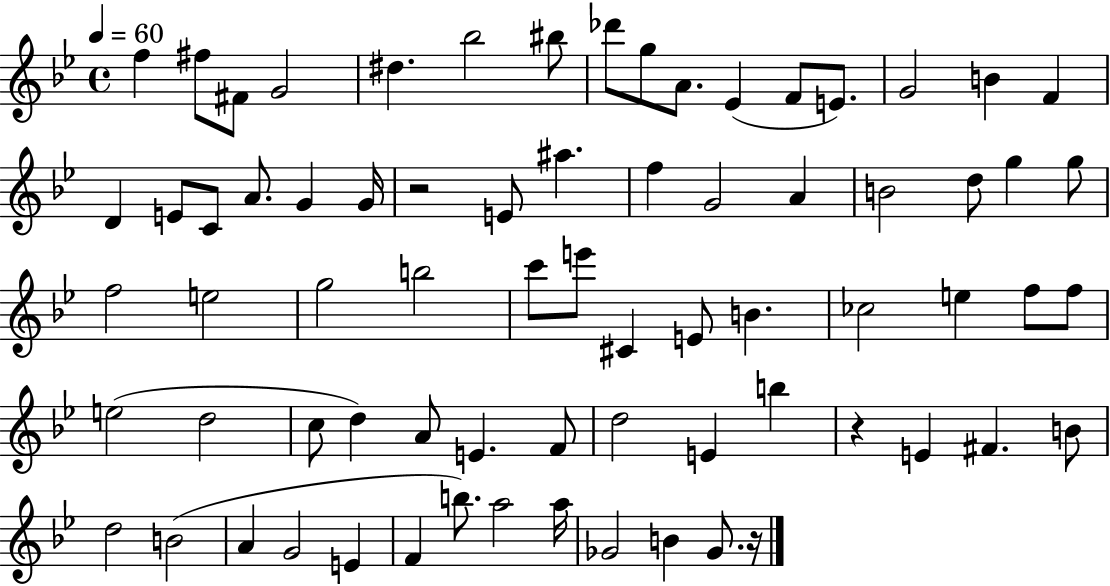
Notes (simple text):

F5/q F#5/e F#4/e G4/h D#5/q. Bb5/h B#5/e Db6/e G5/e A4/e. Eb4/q F4/e E4/e. G4/h B4/q F4/q D4/q E4/e C4/e A4/e. G4/q G4/s R/h E4/e A#5/q. F5/q G4/h A4/q B4/h D5/e G5/q G5/e F5/h E5/h G5/h B5/h C6/e E6/e C#4/q E4/e B4/q. Cb5/h E5/q F5/e F5/e E5/h D5/h C5/e D5/q A4/e E4/q. F4/e D5/h E4/q B5/q R/q E4/q F#4/q. B4/e D5/h B4/h A4/q G4/h E4/q F4/q B5/e. A5/h A5/s Gb4/h B4/q Gb4/e. R/s